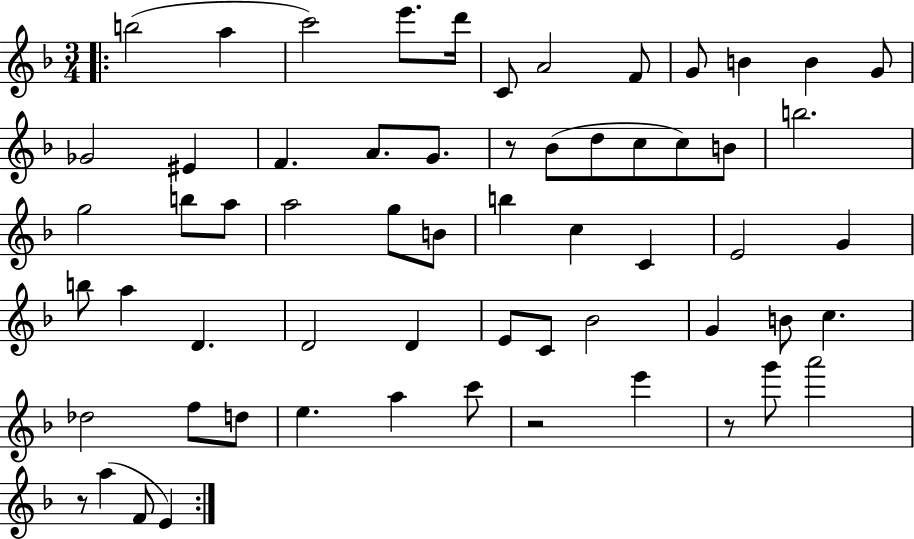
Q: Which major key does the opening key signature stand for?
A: F major